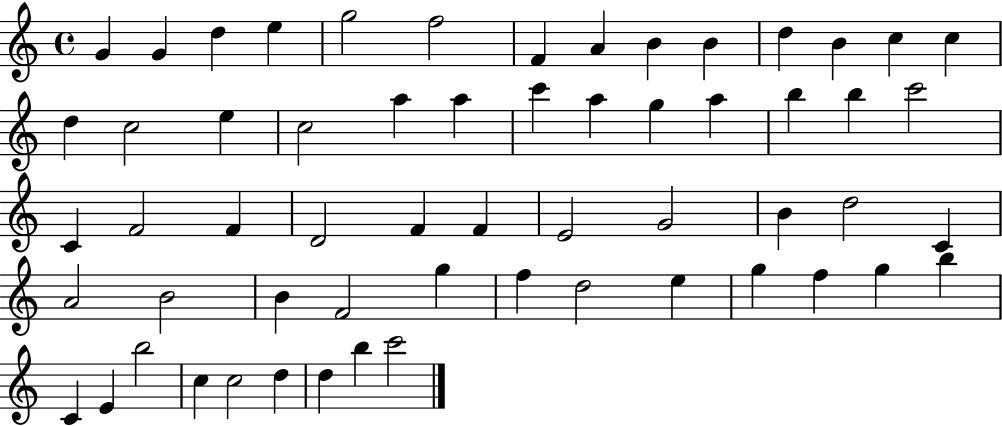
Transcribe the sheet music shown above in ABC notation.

X:1
T:
M:C
L:1/8
K:C
G2 G2 d2 e2 | g4 f4 | F2 A2 B2 B2 | d2 B2 c2 c2 |
d2 c4 e2 | c4 a2 a2 | c'2 a2 g2 a2 | b2 b2 c'4 |
C2 F4 F2 | D4 F2 F2 | E4 G4 | B2 d4 C2 |
A4 B4 | B2 F4 g2 | f2 d4 e2 | g2 f2 g2 b2 |
C2 E2 b4 | c2 c4 d2 | d2 b2 c'4 |]